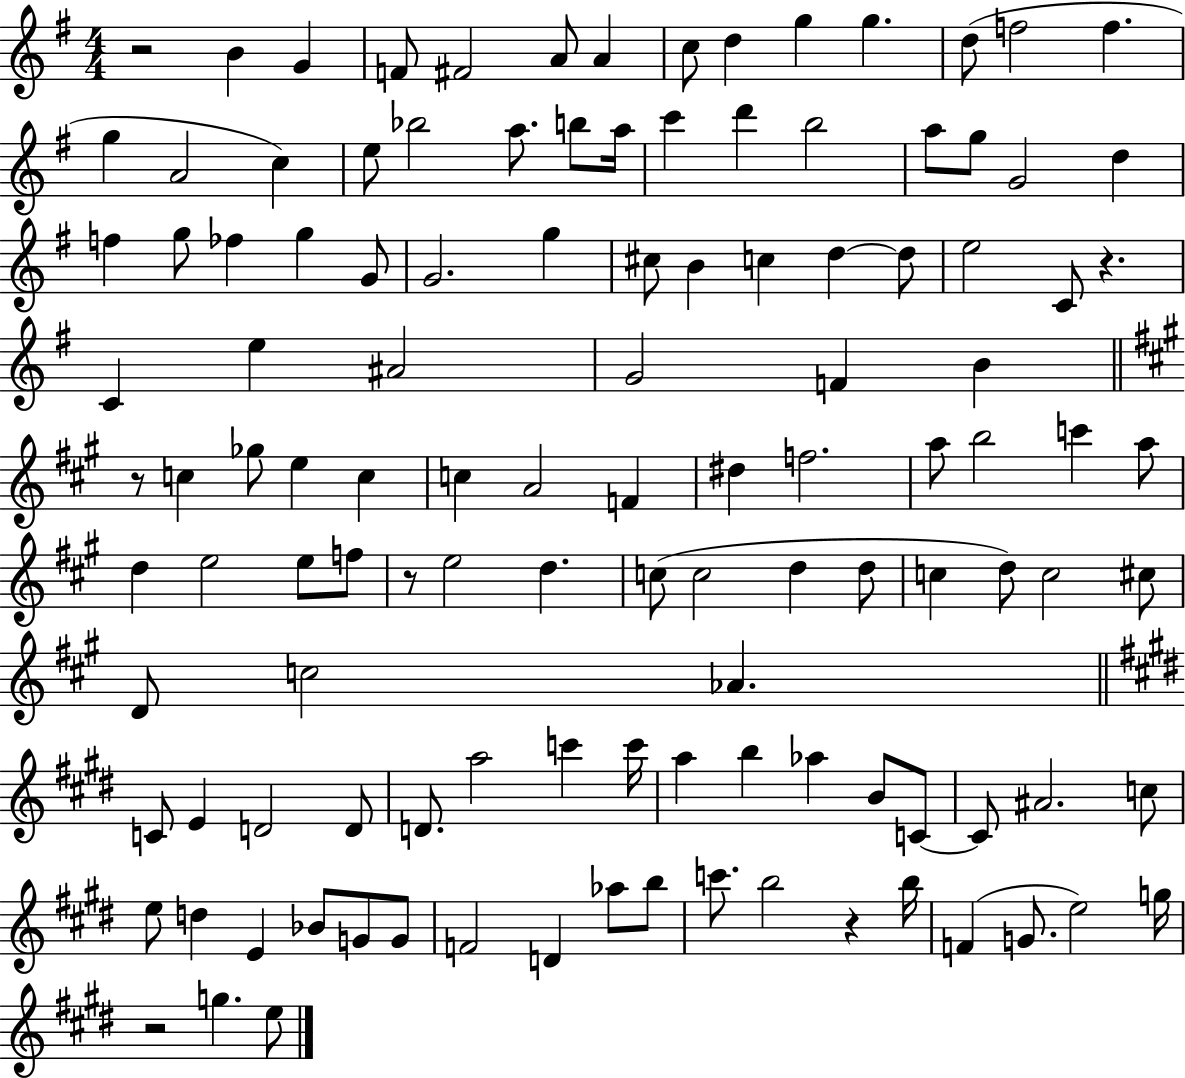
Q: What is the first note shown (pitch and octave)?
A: B4